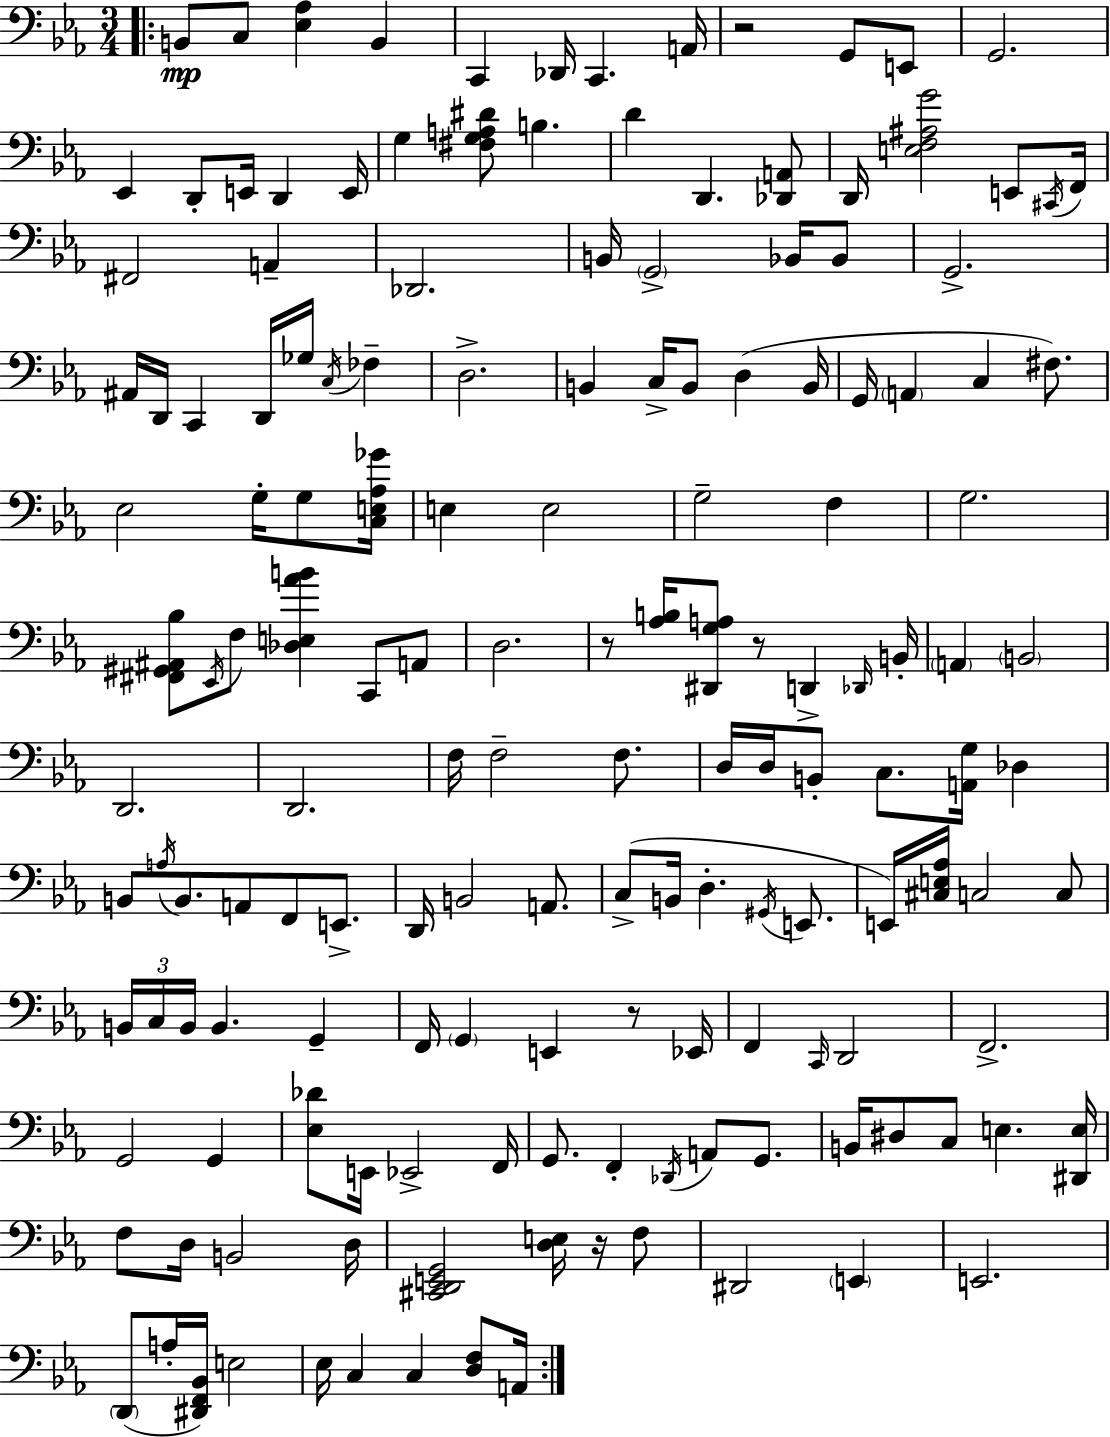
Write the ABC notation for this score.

X:1
T:
M:3/4
L:1/8
K:Cm clef=bass
|: !mp!=B,, C, [E,A,]2 =B,,2 | C,,2 _D,,/2 C,,3 =A,,/2 | z4 G,, =E,, | G,,6 |
E,,2 .D,, =E,,/2 D,,2 =E,,/2 | G,2 [^F,G,=A,^D] =B,3 | D2 D,,3 [_D,,=A,,] | D,,/2 [=E,F,^A,G]4 =E,, {/^C,,/2} F,,/2 |
^F,,4 !tenuto!=A,,2 | _D,,6 | =B,,/2 !accent!G,,4 _B,,/2 _B,, | !accent!G,,6 |
^A,,/2 D,,/2 C,,2 D,,/2 _G,/2 {/C,/2} !tenuto!_F,2 | !accent!D,6 | =B,,2 !accent!C,/2 =B,, (D,2 =B,,/2 | G,,/2 =A,,2 C,2 ^F,3/2) |
E,4 .G,/2 G, [C,=E,A,_G]/2 | =E,2 =E,4 | !tenuto!G,4 F,2 | G,6 |
[^F,,^G,,^A,,B,] {/E,,/2} =F, [_D,=E,_A=B]2 C,, =A,, | D,6 | z [A,=B,]/2 [^D,,G,=A,] z !accent!=D,,2 {_D,,/2} .=B,,/2 | =A,,2 =B,,4 |
D,,6 | D,,6 | F,/2 !tenuto!F,4 F,3/2 | D,/2 D,/2 .=B,, C,3/2 [=A,,G,]/2 _D,2 |
=B,, {/=A,/2} =B,,3/2 =A,, F,, !accent!=E,,3/2 | D,,/2 =B,,4 =A,,3/2 | (!accent!C, =B,,/2 .D,3 {/^G,,/2} =E,,3/2 | =E,,/2) [^C,=E,A,]/2 =C,4 =C, |
(3=B,,/2 C,/2 =B,,/2 =B,,3 !tenuto!G,,2 | F,,/2 G,,2 =E,,2 z _E,,/2 | F,,2 {C,,/2} D,,4 | !accent!F,,6 |
G,,4 G,,2 | [E,_D] =E,,/2 !accent!_E,,4 F,,/2 | G,,3/2 .F,,2 {/_D,,/2} =A,, G,,3/2 | =B,,/2 ^D, C, =E,3 [^D,,=E,]/2 |
F, D,/2 =B,,4 D,/2 | [^C,,D,,=E,,G,,]4 [D,=E,]/2 z/2 F, | ^D,,4 =E,,2 | =E,,6 |
(D,, .=A,/2 [^D,,F,,B,,]/2) =E,4 | E,/2 C,2 C,2 [D,F,] =A,,/2 :|